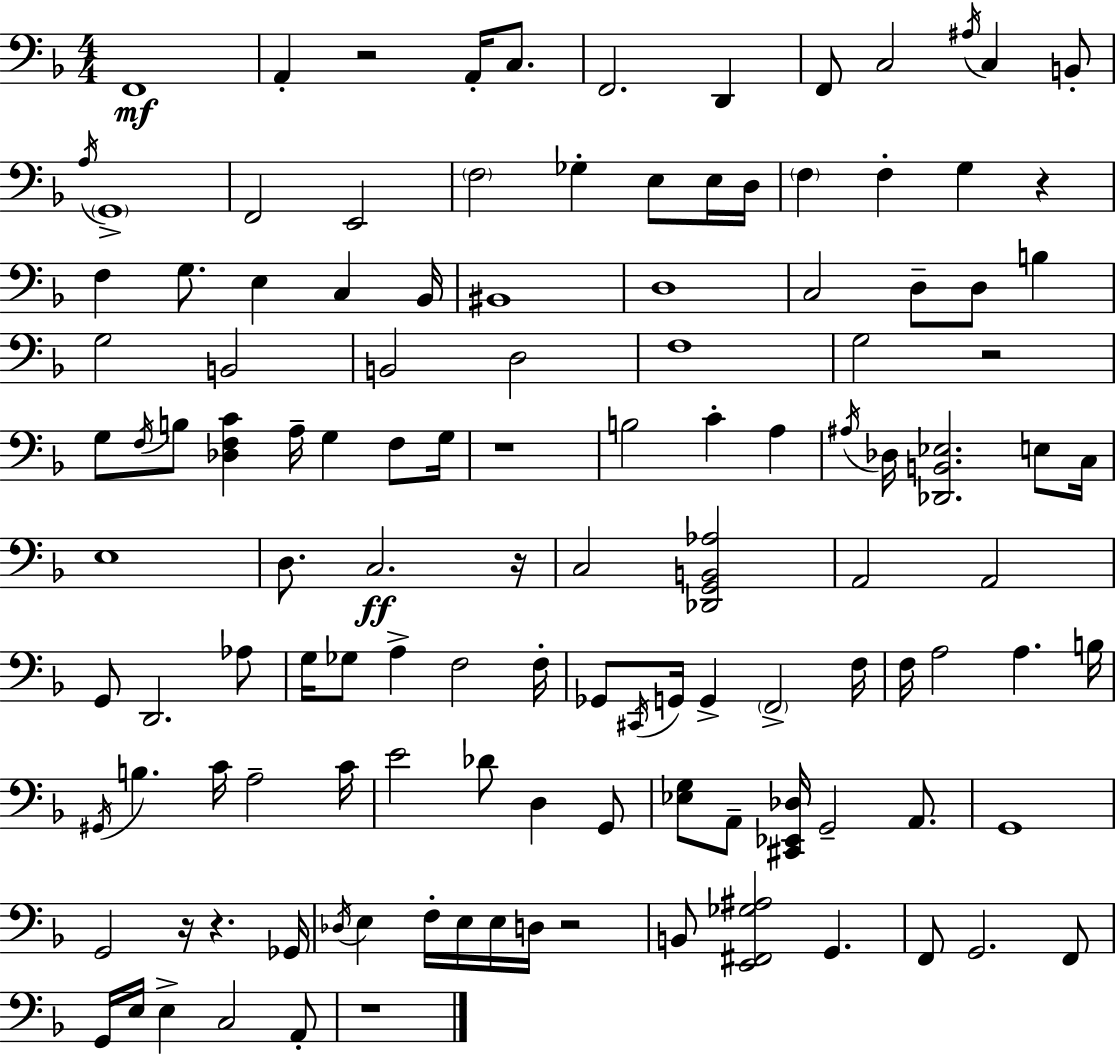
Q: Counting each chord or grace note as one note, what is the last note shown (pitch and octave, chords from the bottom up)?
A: A2